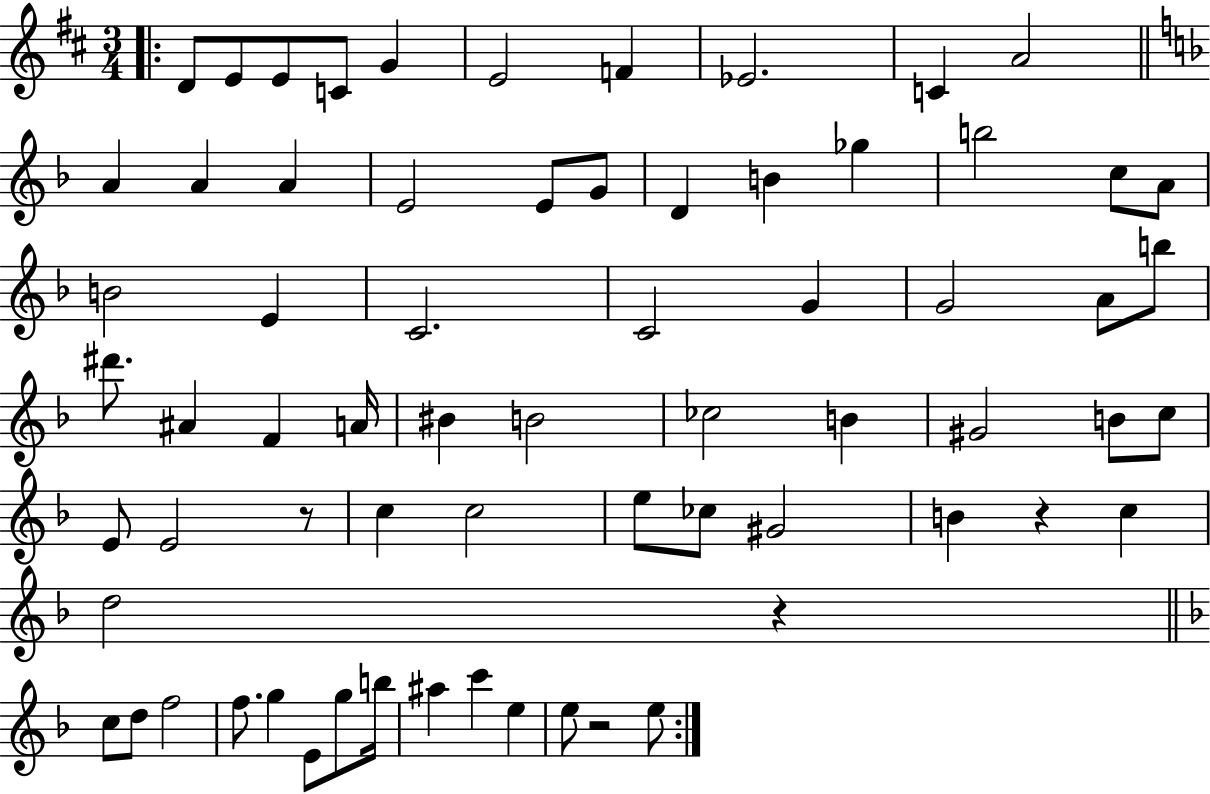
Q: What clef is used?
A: treble